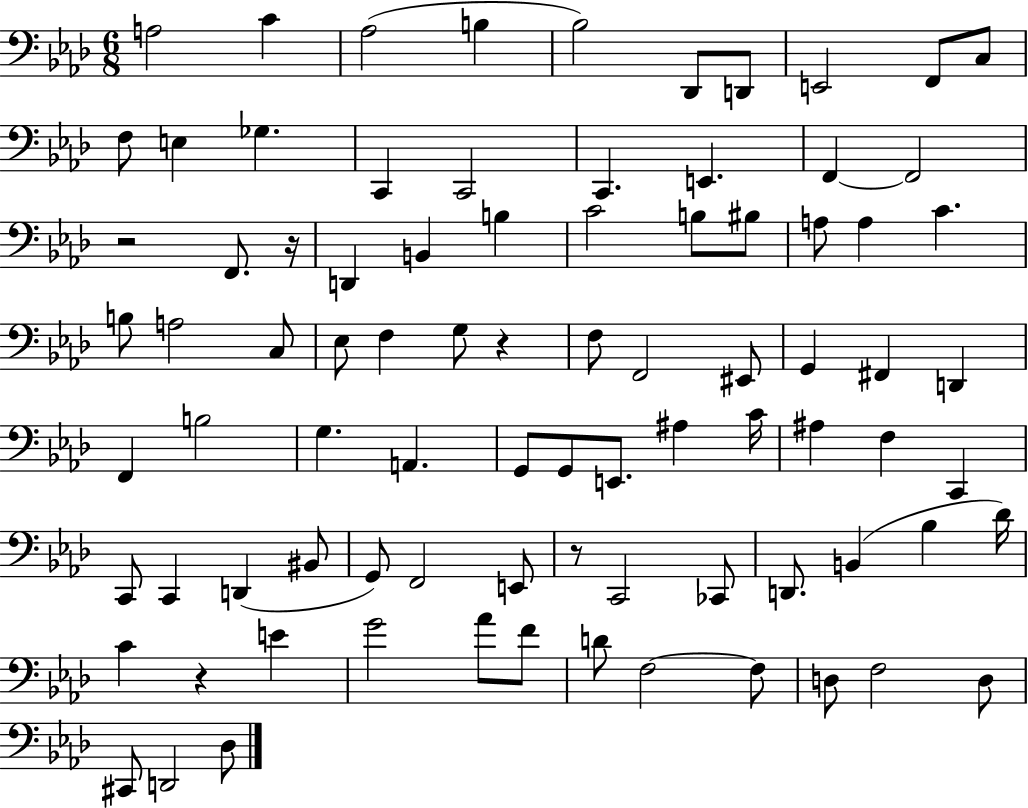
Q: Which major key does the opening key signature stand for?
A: Ab major